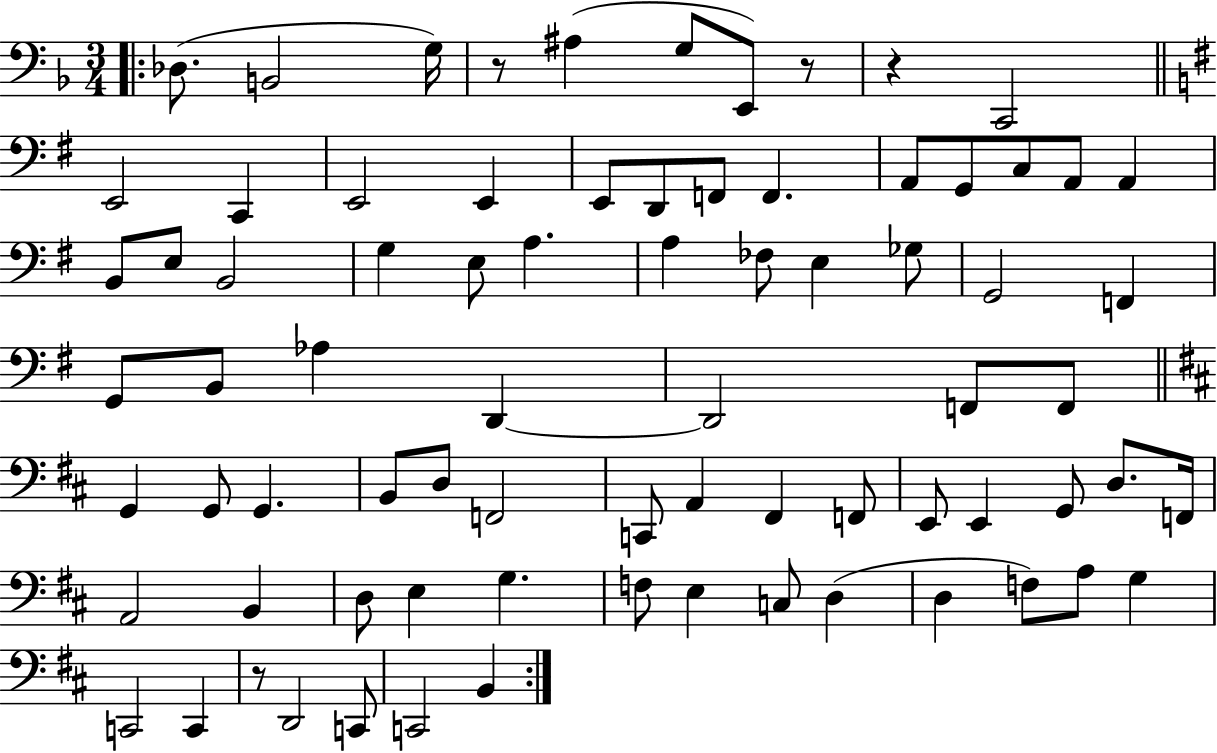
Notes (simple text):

Db3/e. B2/h G3/s R/e A#3/q G3/e E2/e R/e R/q C2/h E2/h C2/q E2/h E2/q E2/e D2/e F2/e F2/q. A2/e G2/e C3/e A2/e A2/q B2/e E3/e B2/h G3/q E3/e A3/q. A3/q Fb3/e E3/q Gb3/e G2/h F2/q G2/e B2/e Ab3/q D2/q D2/h F2/e F2/e G2/q G2/e G2/q. B2/e D3/e F2/h C2/e A2/q F#2/q F2/e E2/e E2/q G2/e D3/e. F2/s A2/h B2/q D3/e E3/q G3/q. F3/e E3/q C3/e D3/q D3/q F3/e A3/e G3/q C2/h C2/q R/e D2/h C2/e C2/h B2/q